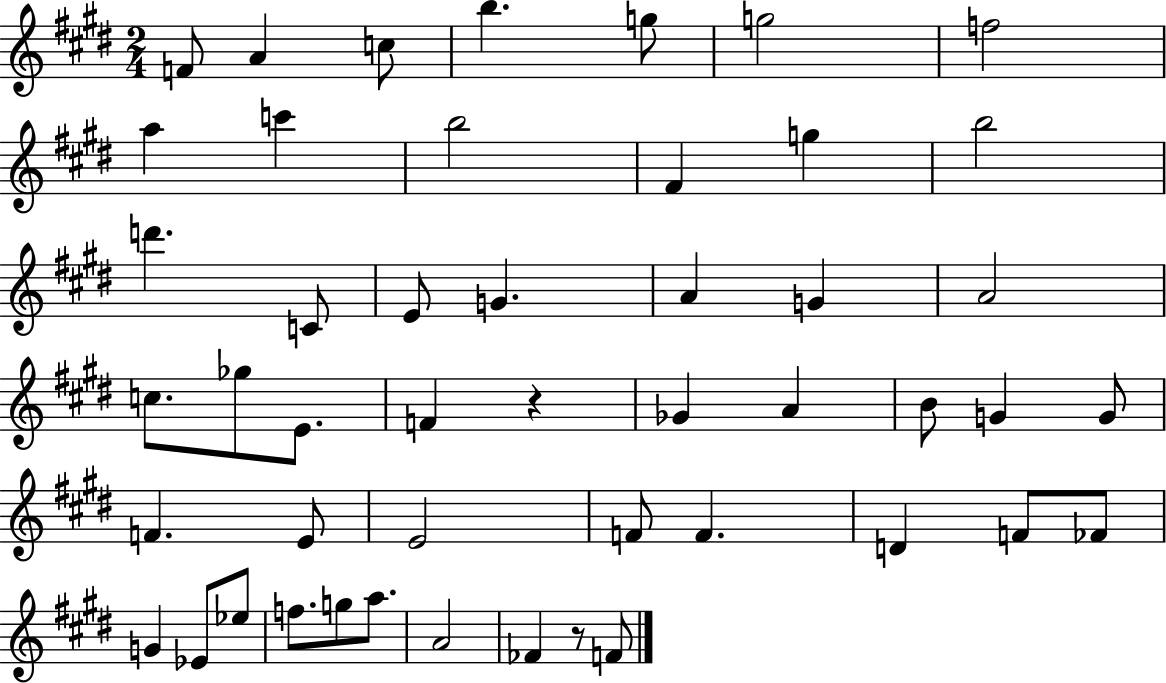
X:1
T:
M:2/4
L:1/8
K:E
=F A2 =c | b3 =g | =g4 | =f4 |
a2 =c'2 | b4 | F2 =g2 | b4 |
=d'3 =C | E =G3 | A2 =G2 | A4 |
=c3/2 _g E3/2 | =F2 z2 | _G2 A2 | B =G2 =G |
=F3 E | E4 | =F =F3 | =D2 =F _F |
=G2 _E _e | =f3/2 =g a3/2 | A4 | _F2 z =F |]